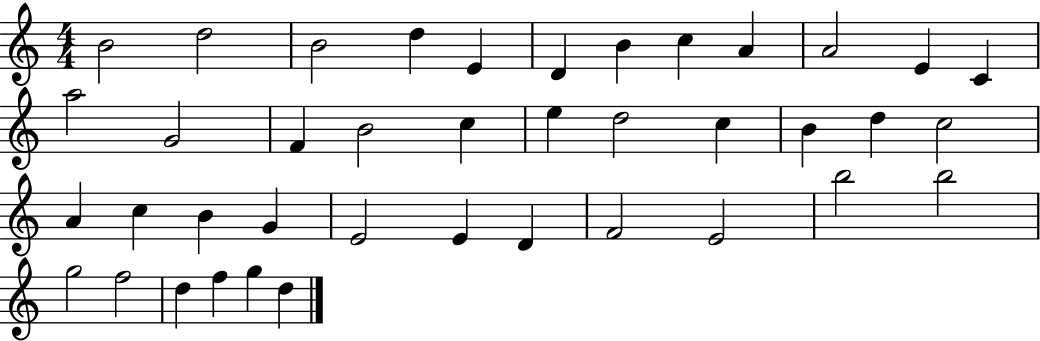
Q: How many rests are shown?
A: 0